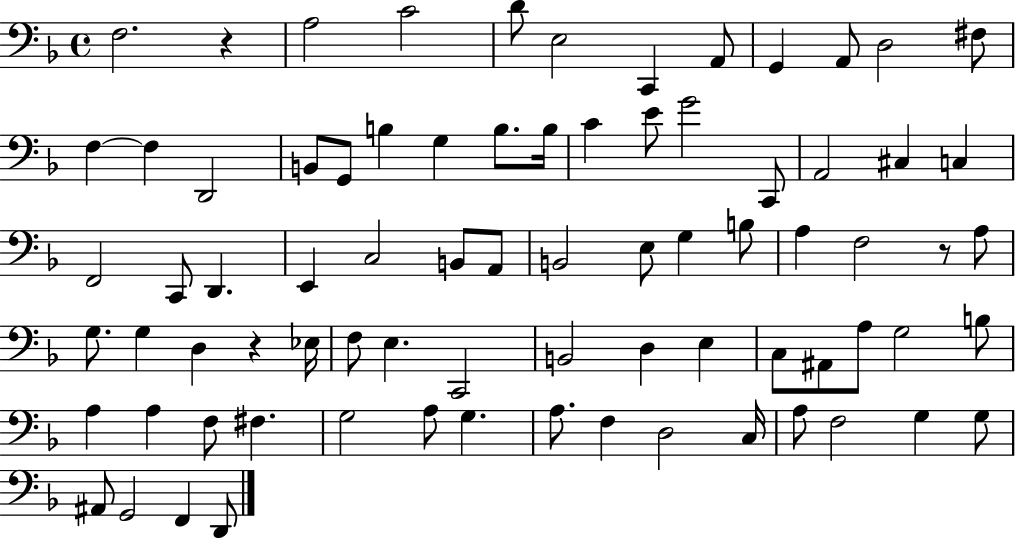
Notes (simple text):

F3/h. R/q A3/h C4/h D4/e E3/h C2/q A2/e G2/q A2/e D3/h F#3/e F3/q F3/q D2/h B2/e G2/e B3/q G3/q B3/e. B3/s C4/q E4/e G4/h C2/e A2/h C#3/q C3/q F2/h C2/e D2/q. E2/q C3/h B2/e A2/e B2/h E3/e G3/q B3/e A3/q F3/h R/e A3/e G3/e. G3/q D3/q R/q Eb3/s F3/e E3/q. C2/h B2/h D3/q E3/q C3/e A#2/e A3/e G3/h B3/e A3/q A3/q F3/e F#3/q. G3/h A3/e G3/q. A3/e. F3/q D3/h C3/s A3/e F3/h G3/q G3/e A#2/e G2/h F2/q D2/e